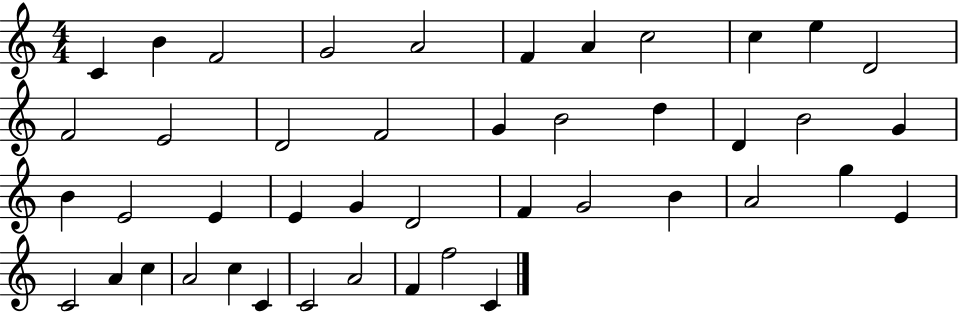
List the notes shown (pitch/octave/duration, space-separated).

C4/q B4/q F4/h G4/h A4/h F4/q A4/q C5/h C5/q E5/q D4/h F4/h E4/h D4/h F4/h G4/q B4/h D5/q D4/q B4/h G4/q B4/q E4/h E4/q E4/q G4/q D4/h F4/q G4/h B4/q A4/h G5/q E4/q C4/h A4/q C5/q A4/h C5/q C4/q C4/h A4/h F4/q F5/h C4/q